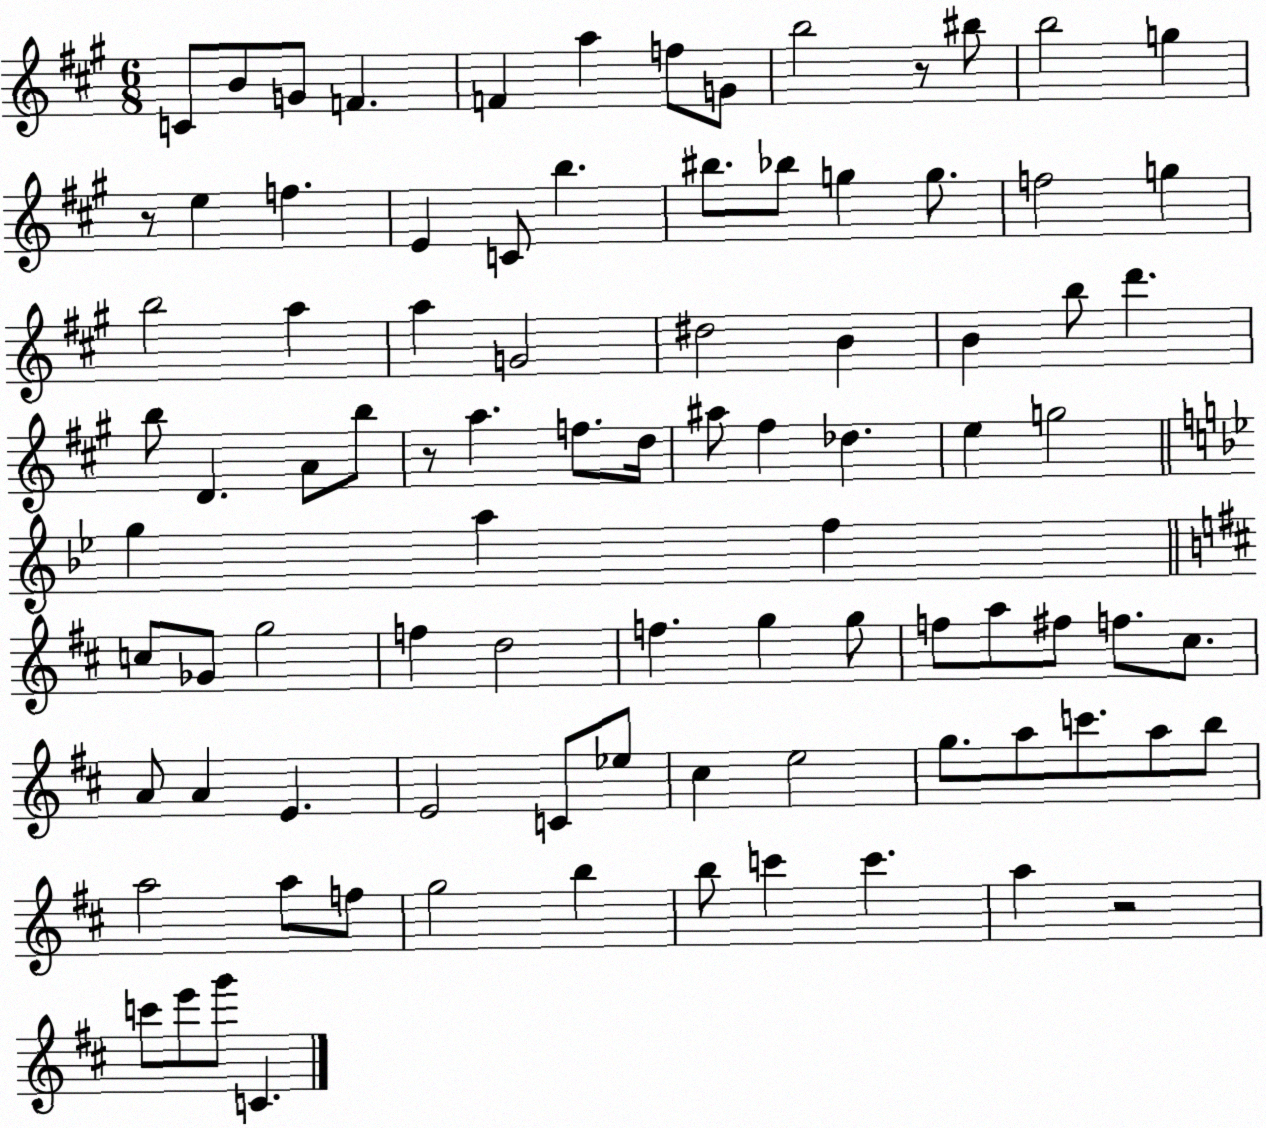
X:1
T:
M:6/8
L:1/8
K:A
=C B =G =F3 | =F2 a2 =f =G | b4 z ^b | b4 =g2 |
z e2 =f3 | E2 =C b3 | ^b3/2 _b =g2 =g3/2 | =f4 =g2 |
b4 a2 | a2 =G4 | ^d4 B2 | B2 b d'3 |
b D3 A b | z a3 =f3/2 d/2 | ^a f2 _d3 | e2 =g4 ||
K:Bb
g2 a2 f2 ||
K:D
=c _G =g4 | =f2 d4 | =f3 g2 g | =f a ^f =f3/2 c3/2 |
A A2 E3 | E4 =C _e | c2 e4 | g3/2 a =c'3/2 a b |
a4 a =f | g4 b2 | b =c'2 =c'3 | a2 z4 |
=c' e' g' =C3 |]